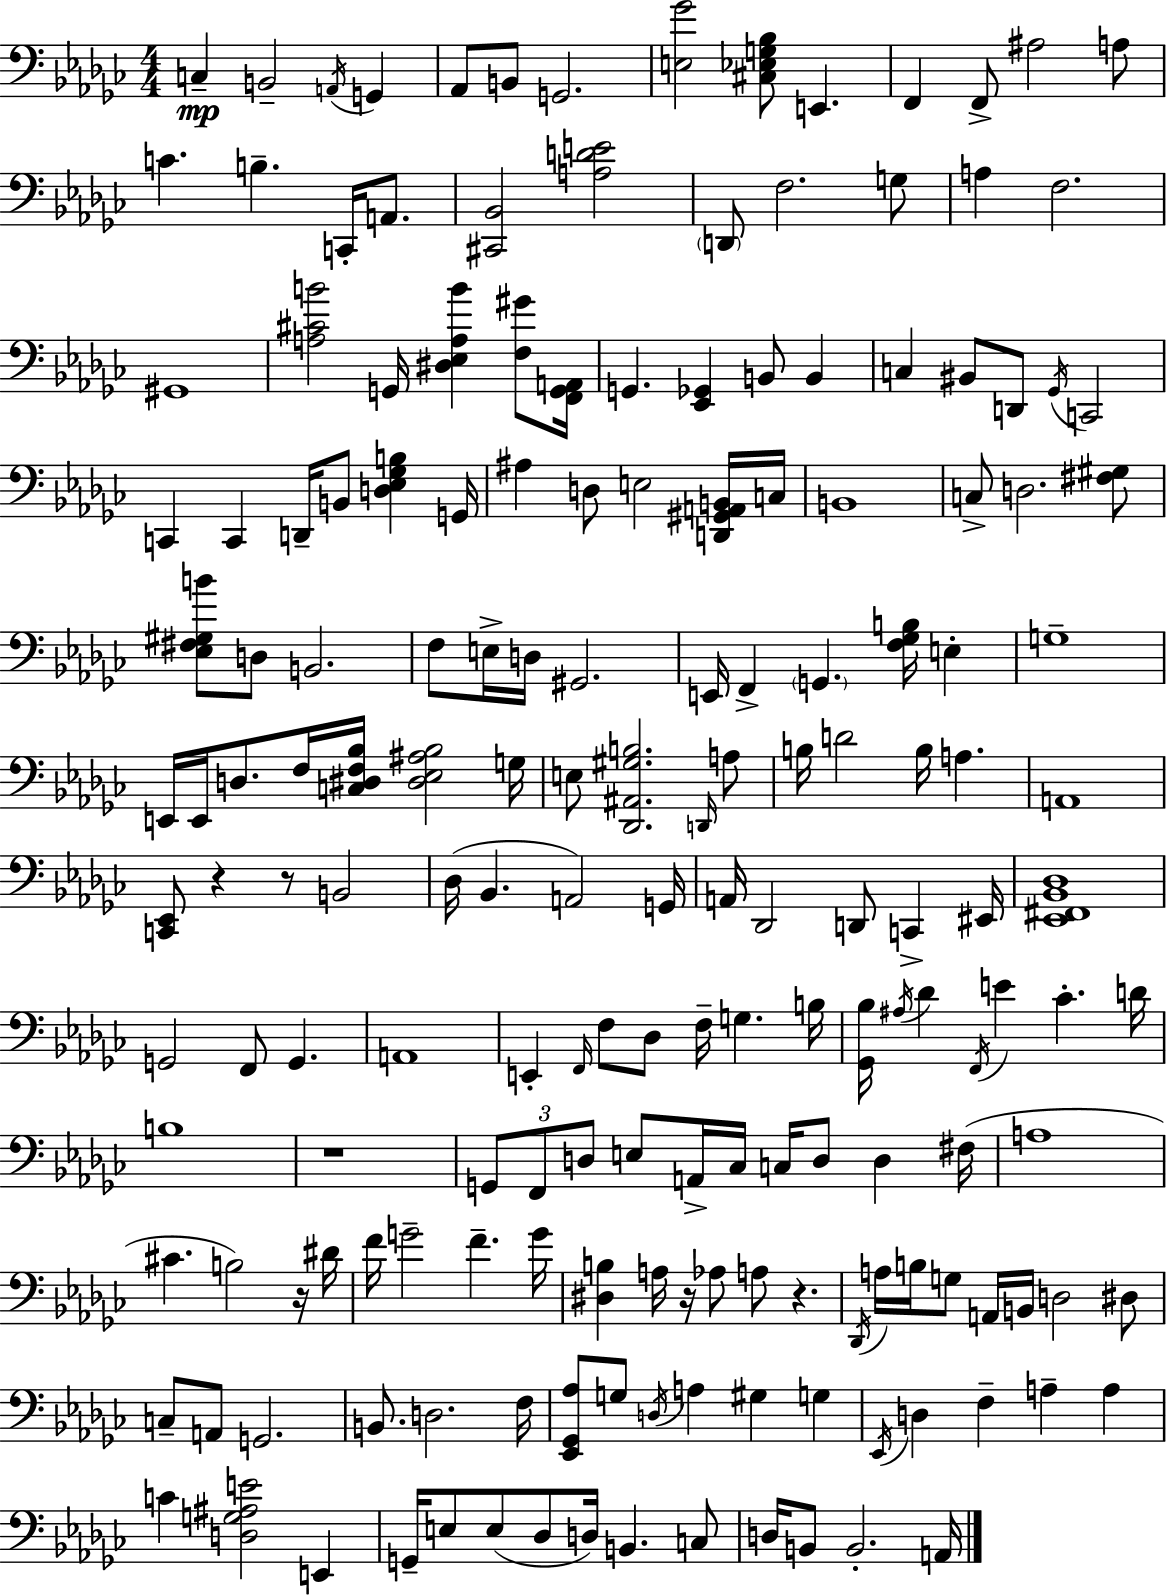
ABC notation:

X:1
T:
M:4/4
L:1/8
K:Ebm clef=bass
!mp!!tenuto!=C,2 !tenuto!=B,,4 {/=A,,/2} =G,,2 | A,, =B,, =G,,6 | [=E,G]4 [^C,_E,=G,B,] =E,,3 | F,,2 !accent!F,, ^A,4 =A, |
=C3 !tenuto!=B,3 .=C,,/2 =A,,3/2 | [^C,,B,,]4 [=A,=D=E]4 | =D,, F,6 =G, | =A,2 F,6 |
^G,,8 | [=A,^C=B]4 =G,,/2 [^D,E,=A,=B]2 [F,^G] [F,,=G,,=A,,]/2 | =G,,3 [E,,_G,,]2 =B,, =B,,2 | =C,2 ^B,, =D,, {/G,,/2} =C,,4 |
=C,,2 =C,,2 !tenuto!=D,,/2 =B,, [=D,E,G,=B,]2 =G,,/2 | ^A,2 =D, =E,4 [=D,,^G,,=A,,=B,,]/2 =C,/2 | =B,,8 | !accent!=C, =D,6 [^F,^G,] |
[E,^F,^G,=B] =D, =B,,6 | F, !accent!=E,/2 =D,/2 ^G,,6 | =E,,/2 !accent!F,,2 =G,,3 [F,_G,=B,]/2 .=E,2 | !tenuto!=G,8 |
=E,,/2 =E,,/2 =D,3/2 F,/2 [=C,^D,F,B,]/2 [^D,_E,^A,B,]4 =G,/2 | =E, [D,,^A,,^G,=B,]6 {=D,,/2} =A, | =B,/2 =D4 =B,/2 =A,3 | =A,,8 |
[=C,,E,,] z2 z =B,,4 | (D,/2 B,,3 =A,,4) =G,,/2 | =A,,/2 D,,4 =D,, !accent!=C,,2 ^E,,/2 | [E,,^F,,B,,D,]8 |
=G,,4 F,, =G,,3 | =A,,8 | .=E,,2 {F,,/2} F, D, !tenuto!F,/2 =G,3 =B,/2 | [G,,B,]/2 {/^A,/2} D2 {/F,,/2} =E2 .C3 =D/2 |
=B,8 | z8 | (3=G,, F,, =D, =E, !accent!=A,,/2 C,/2 =C,/2 =D, =D,2 (^F,/2 | =A,8 |
^C3 =B,4) z/2 ^D/2 | F/2 !tenuto!=G4 !tenuto!F3 =G/2 | [^D,=B,]2 =A,/2 z/2 _A, =A, z3 | {/D,,/2} =A,/2 =B,/2 =G, =A,,/2 =B,,/2 =D,4 ^D, |
!tenuto!=C, =A,, =G,,6 | =B,,3/2 =D,6 F,/2 | [E,,G,,A,] =G, {/=D,/2} =A,2 ^G,2 =G,2 | {/E,,/2} =D,2 !tenuto!F,2 !tenuto!=A,2 =A,2 |
=C2 [=D,=G,^A,=E]4 =E,,2 | !tenuto!=G,,/2 =E, (=E, D, =D,/2) =B,,3 =C, | =D,/2 =B,, .=B,,6 =A,,/2 |]